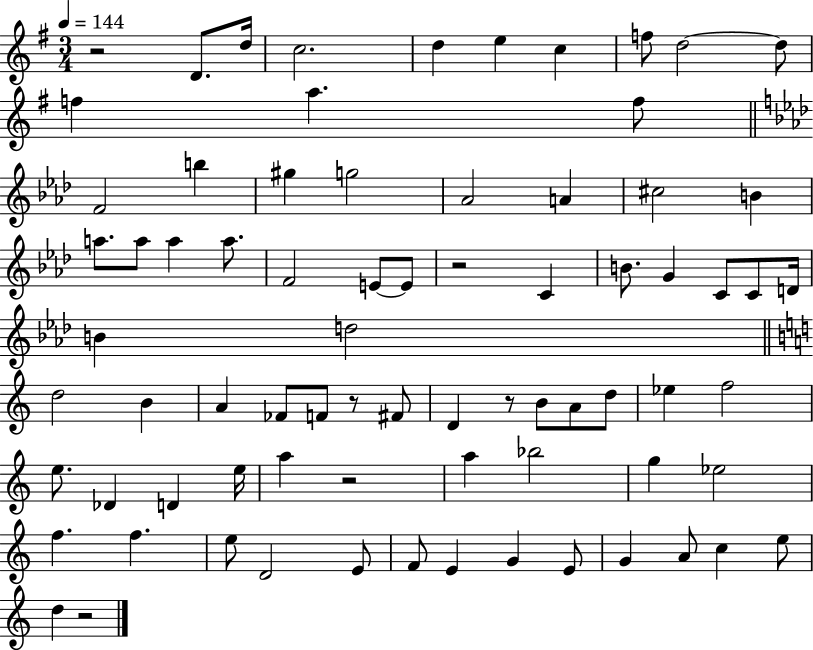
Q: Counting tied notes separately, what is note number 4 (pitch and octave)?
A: D5